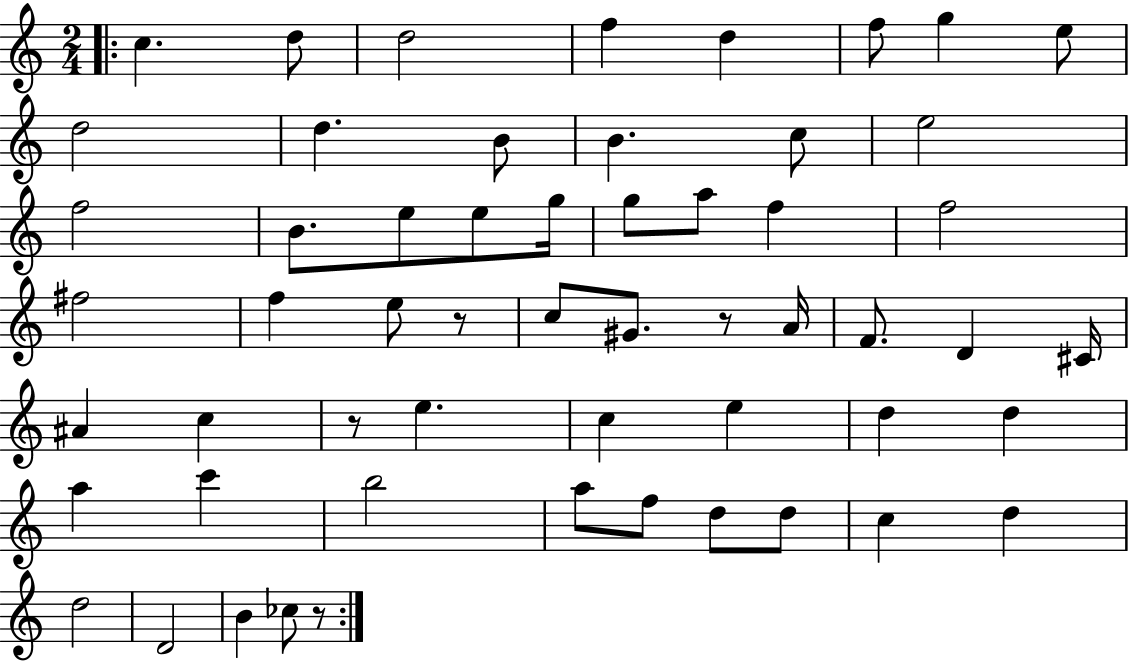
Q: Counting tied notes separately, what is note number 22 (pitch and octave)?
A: F5